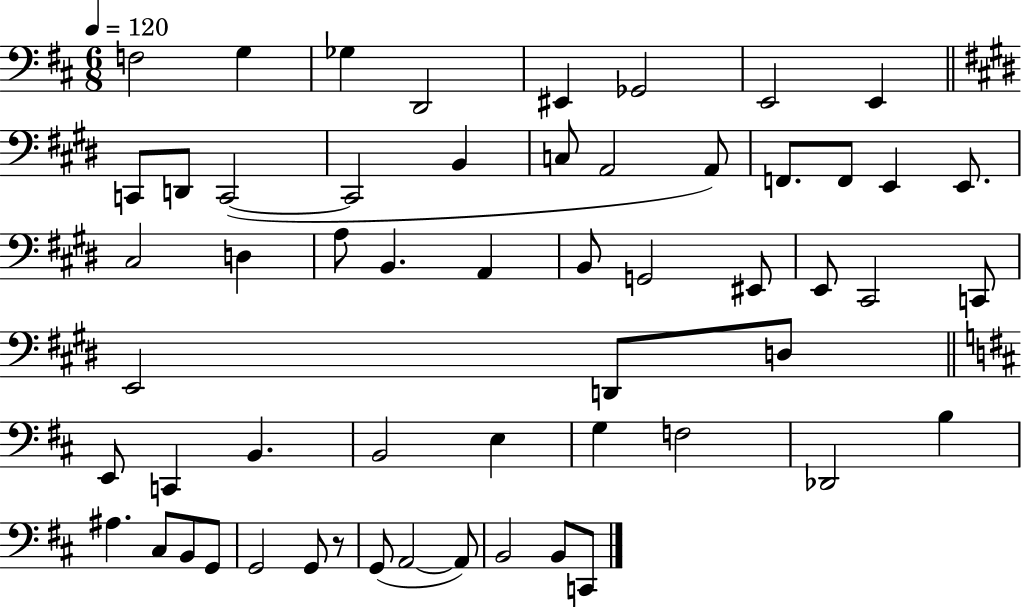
F3/h G3/q Gb3/q D2/h E#2/q Gb2/h E2/h E2/q C2/e D2/e C2/h C2/h B2/q C3/e A2/h A2/e F2/e. F2/e E2/q E2/e. C#3/h D3/q A3/e B2/q. A2/q B2/e G2/h E#2/e E2/e C#2/h C2/e E2/h D2/e D3/e E2/e C2/q B2/q. B2/h E3/q G3/q F3/h Db2/h B3/q A#3/q. C#3/e B2/e G2/e G2/h G2/e R/e G2/e A2/h A2/e B2/h B2/e C2/e